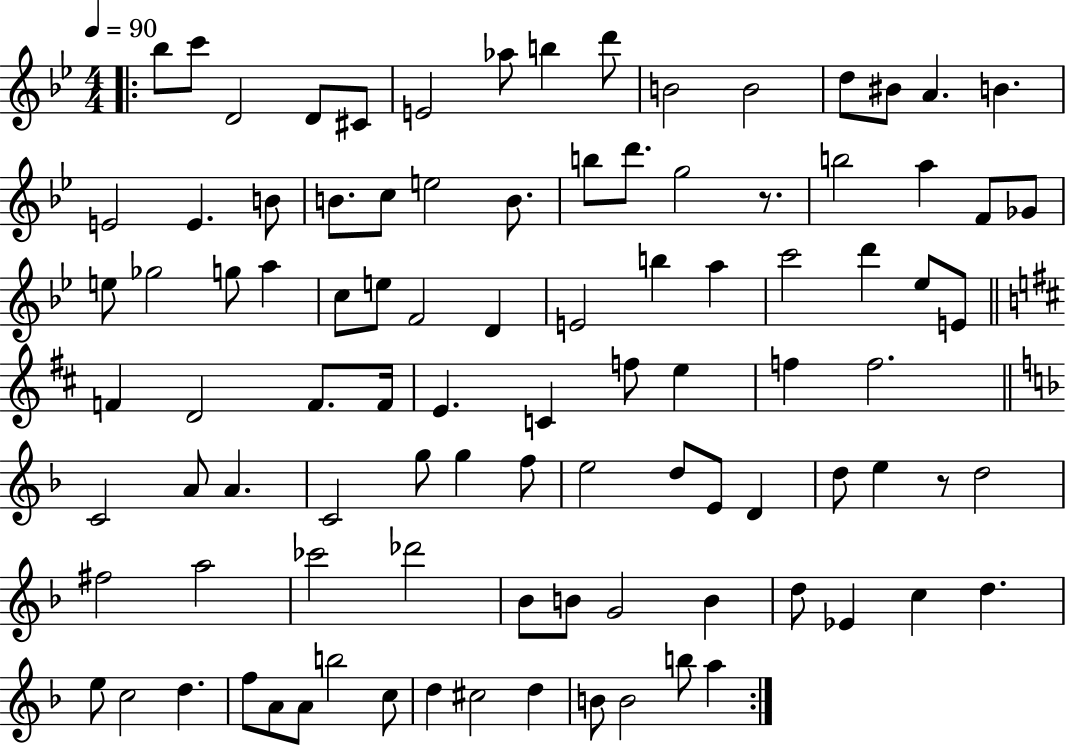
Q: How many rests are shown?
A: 2